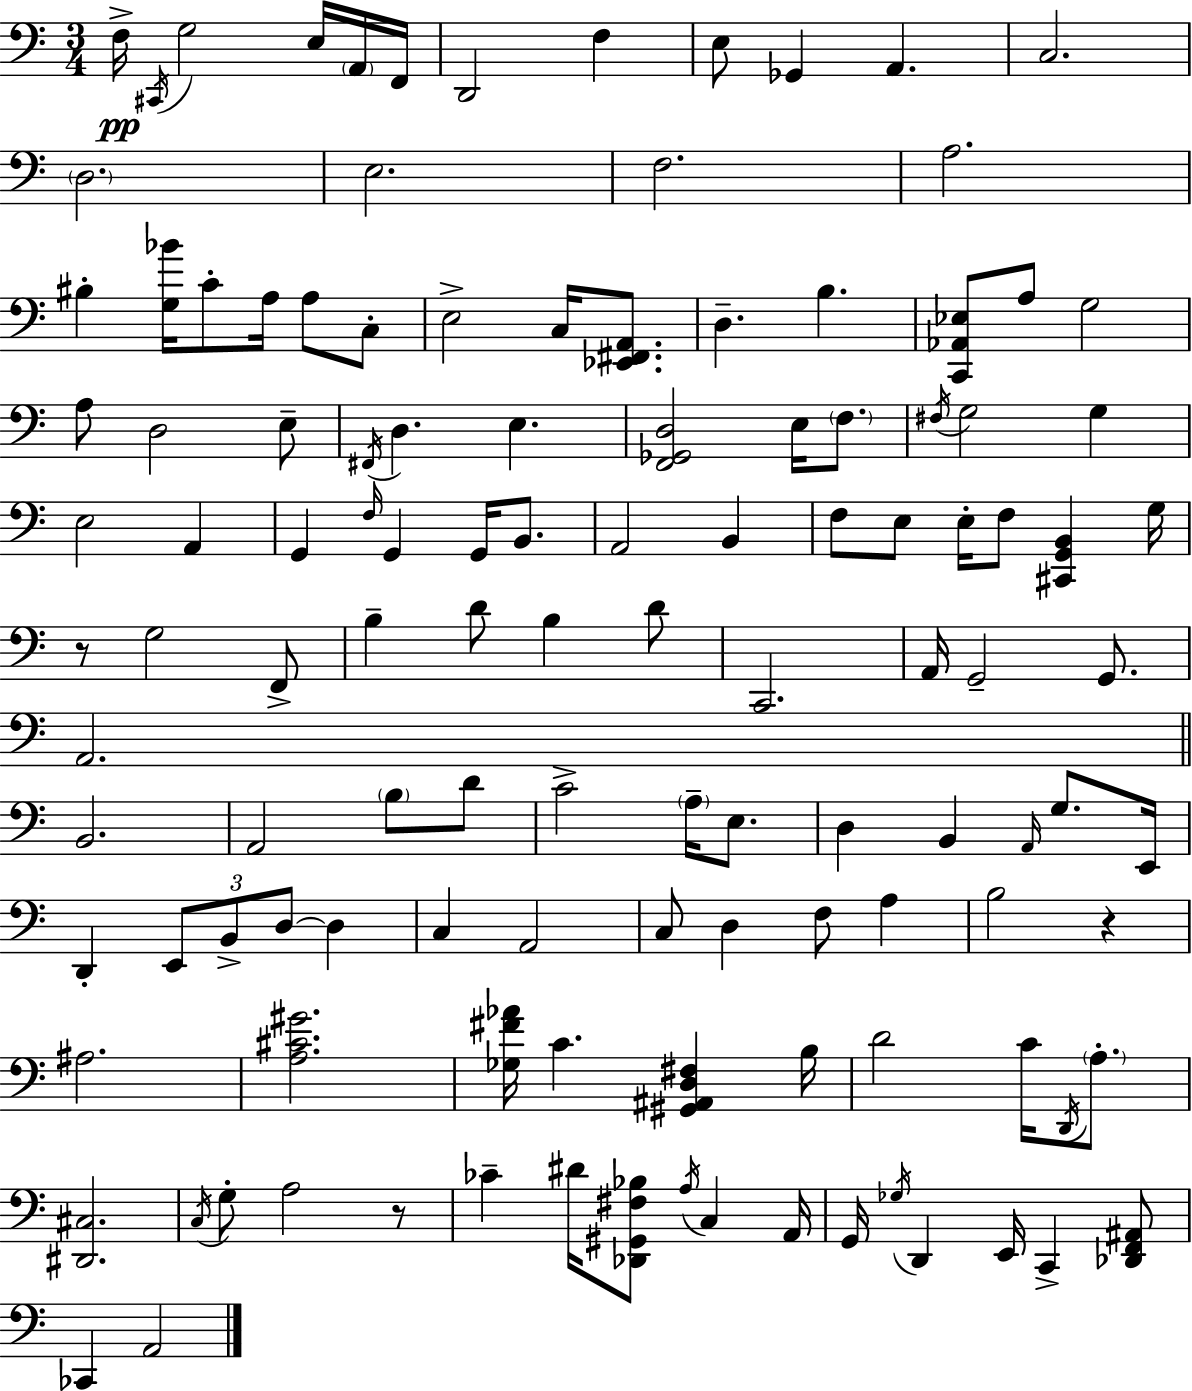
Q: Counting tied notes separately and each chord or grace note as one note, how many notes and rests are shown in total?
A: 123